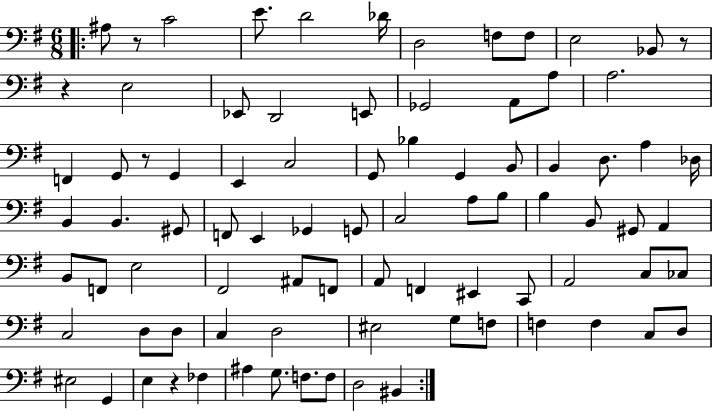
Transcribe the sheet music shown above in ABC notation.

X:1
T:
M:6/8
L:1/8
K:G clef=bass
|: ^A, z C4 | E3/2 D4 _D/2 | D,4 =F, =F, | E,4 _B,, z |
z2 E,4 | _E,, D,,4 =E,, | _G,,4 A,, A, | A,6 |
=F,,2 G,, z G,,2 | E,,2 C,4 | G,, _B,2 G,,2 =B,, | B,,2 D,3/2 A,2 _D,/2 |
B,,2 B,,3 ^G,, | =F,, E,,2 _G,,2 =G,, | C,4 A, B, | B,2 B,, ^G,, A,,2 |
B,, =F,, E,4 | F,,4 ^A,, =F,, | A,, =F,,2 ^E,,2 C,, | A,,4 C, _C, |
C,4 D, D, | C,2 D,4 | ^E,4 G, =F, | =F,2 =F,2 C, D, |
^E,4 G,,2 | E,2 z2 _F,2 | ^A,2 G,3/2 =F,3/2 =F, | D,4 ^B,,2 :|